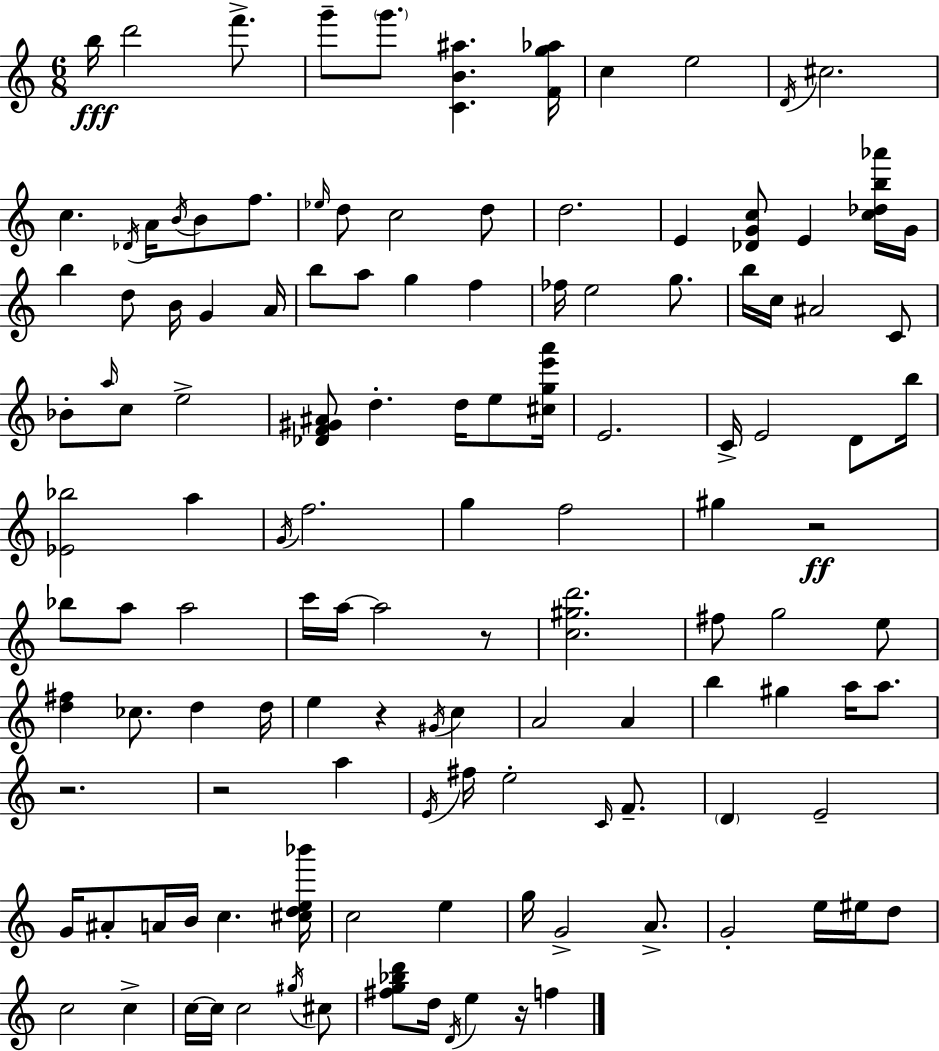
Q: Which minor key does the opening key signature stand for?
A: A minor